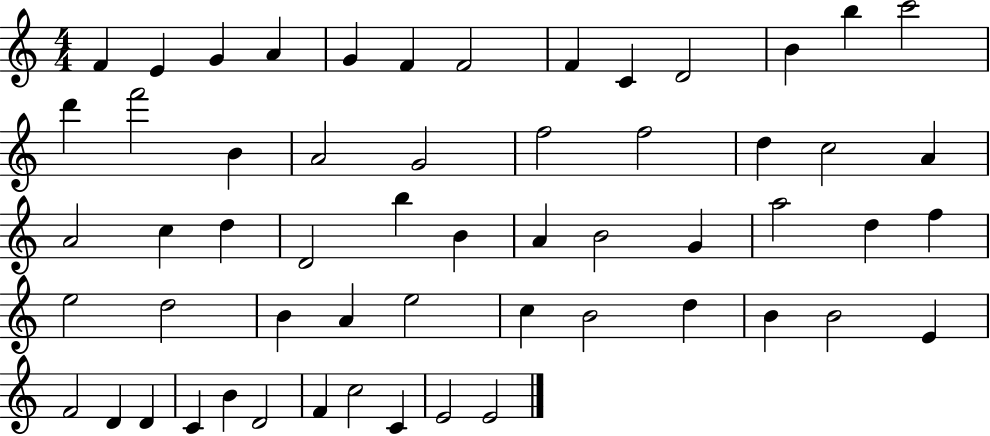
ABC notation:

X:1
T:
M:4/4
L:1/8
K:C
F2 E2 G2 A2 | G2 F2 F4 | F2 C2 D4 | B2 b2 c'4 |
d'2 f'4 B2 | A4 G4 | f4 f4 | d2 c4 A2 |
A4 c2 d2 | D4 b2 B2 | A2 B4 G2 | a4 d2 f2 |
e4 d4 | B2 A2 e4 | c2 B4 d2 | B2 B4 E2 |
F4 D2 D2 | C2 B2 D4 | F2 c4 C2 | E4 E4 |]